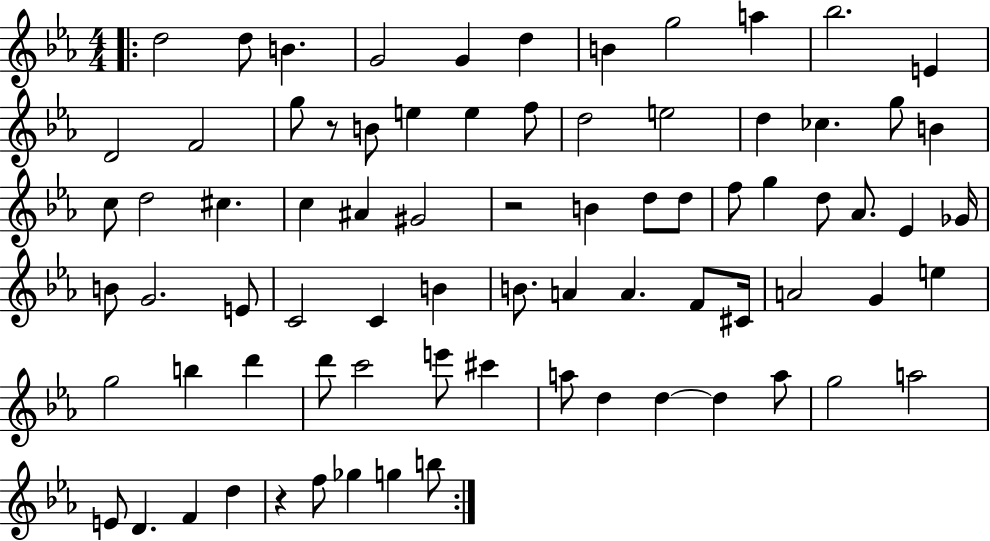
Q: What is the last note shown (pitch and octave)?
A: B5